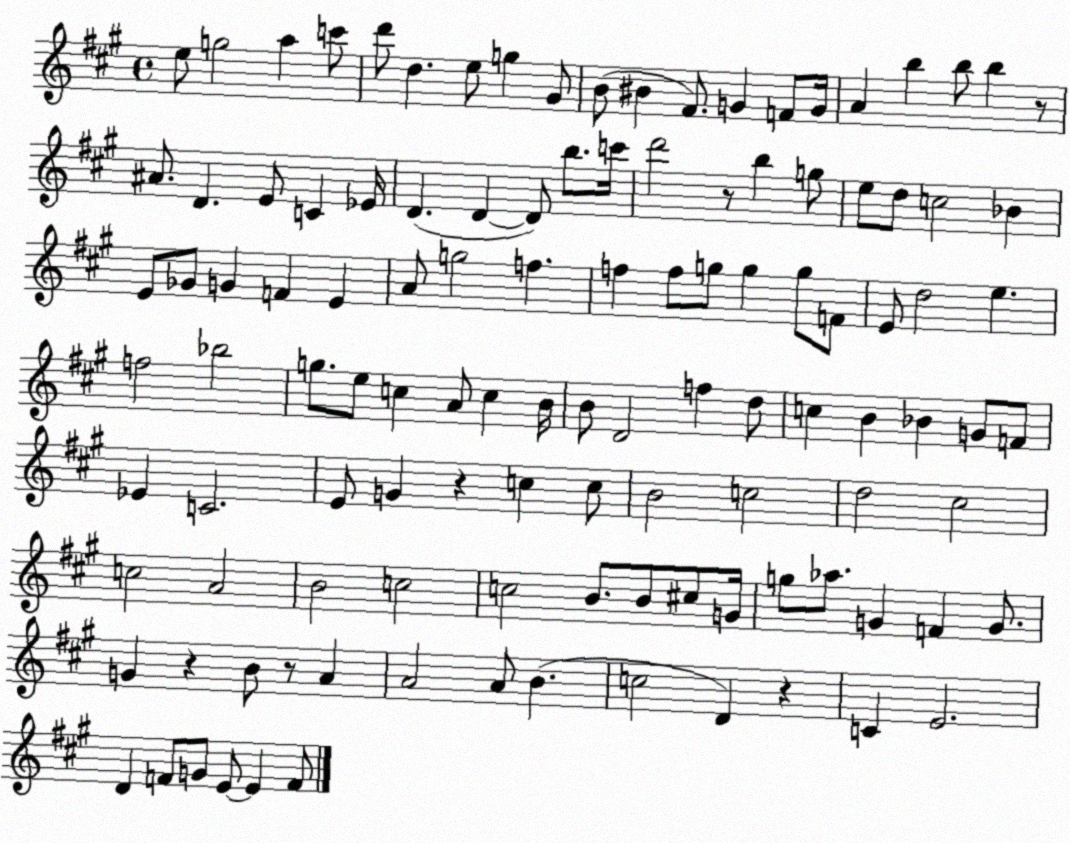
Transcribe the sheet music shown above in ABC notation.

X:1
T:
M:C
L:1/8
K:A
e =g4 a2 =c' | d' d3 e =g2 ^G | (B ^B2 F3/2) =G2 =F =G/2 | A2 b2 b b2 z |
^A3/2 D3 E =C2 _E/2 | (D3 D2- D) b3/2 =c'/2 | d'4 z b2 =g | e d =c4 _B2 |
E _G =G2 =F2 E2 | A =g4 =f3 | =f2 =f =g =g2 =g =F | E d4 e3 |
=f4 _b4 | =g3/2 e =c2 A =c2 B/2 | B D4 =f2 d | =c2 B2 _B2 =G =F |
_E2 =C6 | E =G2 z2 =c2 =c | B4 =c4 | d4 c4 |
=c4 A4 | B4 =c4 | =c4 B3/2 B ^c =G/2 | =g _a3/2 =G2 =F2 =G3/2 |
=G2 z2 B z A2 | A4 A (B3 | =c4 D2) z2 | =C2 E6 |
D2 =F =G E- E2 =F |]